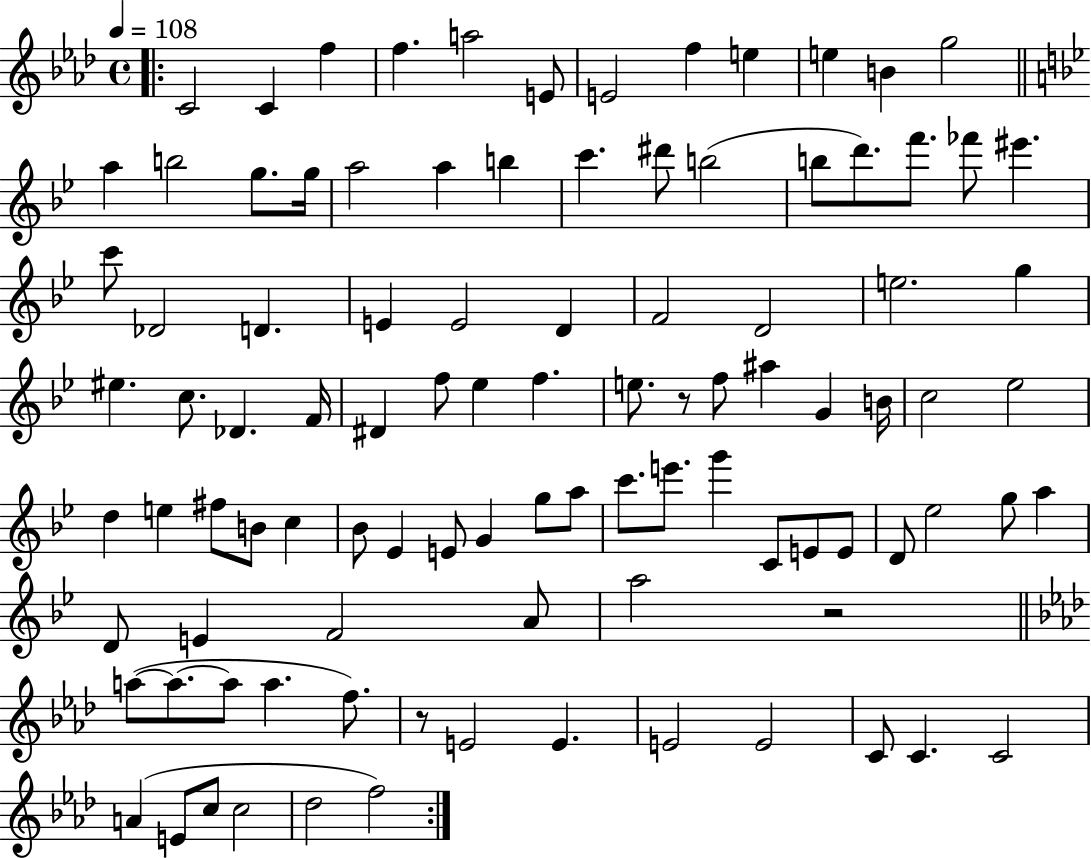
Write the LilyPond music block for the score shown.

{
  \clef treble
  \time 4/4
  \defaultTimeSignature
  \key aes \major
  \tempo 4 = 108
  \repeat volta 2 { \bar ".|:" c'2 c'4 f''4 | f''4. a''2 e'8 | e'2 f''4 e''4 | e''4 b'4 g''2 | \break \bar "||" \break \key bes \major a''4 b''2 g''8. g''16 | a''2 a''4 b''4 | c'''4. dis'''8 b''2( | b''8 d'''8.) f'''8. fes'''8 eis'''4. | \break c'''8 des'2 d'4. | e'4 e'2 d'4 | f'2 d'2 | e''2. g''4 | \break eis''4. c''8. des'4. f'16 | dis'4 f''8 ees''4 f''4. | e''8. r8 f''8 ais''4 g'4 b'16 | c''2 ees''2 | \break d''4 e''4 fis''8 b'8 c''4 | bes'8 ees'4 e'8 g'4 g''8 a''8 | c'''8. e'''8. g'''4 c'8 e'8 e'8 | d'8 ees''2 g''8 a''4 | \break d'8 e'4 f'2 a'8 | a''2 r2 | \bar "||" \break \key f \minor a''8~( a''8.~ a''8 a''4. f''8.) | r8 e'2 e'4. | e'2 e'2 | c'8 c'4. c'2 | \break a'4( e'8 c''8 c''2 | des''2 f''2) | }
}